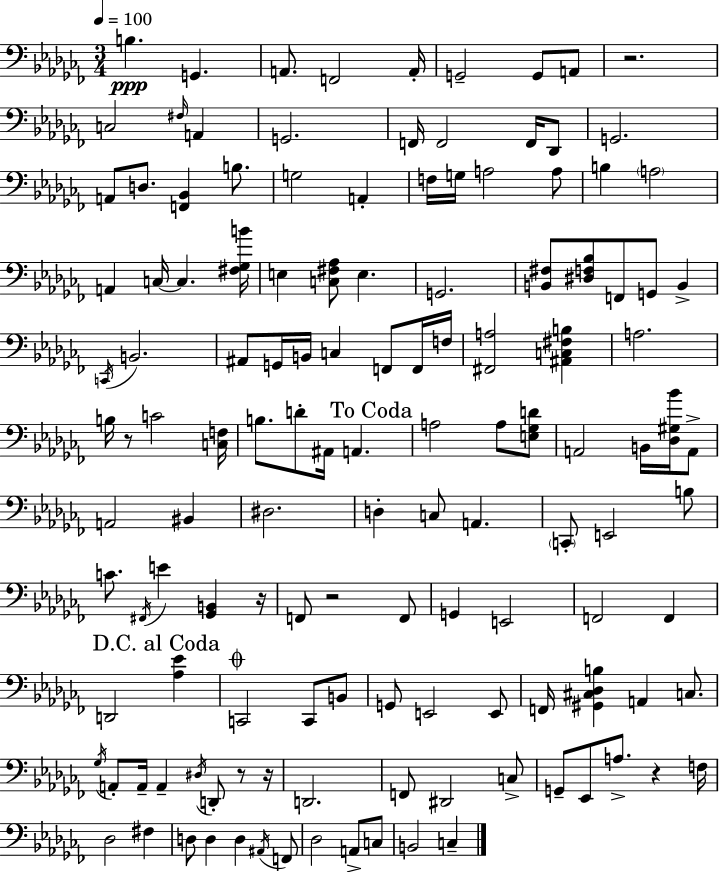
X:1
T:
M:3/4
L:1/8
Q:1/4=100
K:Abm clef=bass
!ppp!=B,3 =G,,3 | =A,,3/2 =F,,4 .=A,,/2 | !tenuto!=G,,4 =G,, =A,, | z6 |
=C,4 {^F,/2} =A,,2 | =G,,6 | =F,,/2 =F,,4 =F,,/2 D,, | =G,,6 |
=A,, =D,3/2 [=F,,B,,]2 =B,3/2 | =G,4 .=A,,2 | =F,/2 =G,/2 =A,4 =A, | =B,2 =A,4 |
=A,,2 =C,/2- =C,3 [^F,G,=B]/2 | =E,2 [=C,^F,A,] =E,3 | =G,,6 | [=B,,^F,] [^D,=F,_B,] =F,, =G,, !accent!=B,,2 |
{/=C,,/2} =B,,6 | ^A,, =G,,/2 =B,,/2 =C,2 =F,, =F,,/2 =F,/2 | [^F,,=A,]4 [^A,,=C,^F,=B,]2 | =A,6 |
=B,/2 z =C4 [=C,=F,]/2 | =B,3/2 .=D ^A,,/2 =A,,3 "^To Coda"| =A,4 =A, [=E,G,=D] | =A,,4 =B,,/2 [D,^G,_B]/2 !accent!=A,, |
=A,,4 ^B,,2 | ^D,6 | .=D,2 =C, =A,,3 | .=C,, =E,,4 =B, |
=C3/2 {/^F,,/2} =E2 [G,,=B,,]2 z/2 | =F,, z4 =F,, | =G,,2 =E,,4 | =F,,4 =F,,2 |
=D,,4 [A,E]2 "^D.C. al Coda"| !coda!=C,,4 =C,, =B,, | =G,, =E,,4 =E,, | =F,,/2 [^G,,^C,D,=B,]2 =A,,2 =C,3/2 |
{/G,/2} .=A,, !tenuto!=A,,/2 !tenuto!=A,,2 {/^D,/2} .=D,, z z/2 | =D,,6 | =F,, ^D,,4 !accent!=C, | !tenuto!=G,, E,, !accent!=A,3/2 z2 =F,/2 |
D,4 ^F,2 | =D, =D,2 =D,2 {/^A,,/2} =F,, | D,4 !accent!=A,, =C, | =B,,4 !tenuto!=C,2 |]